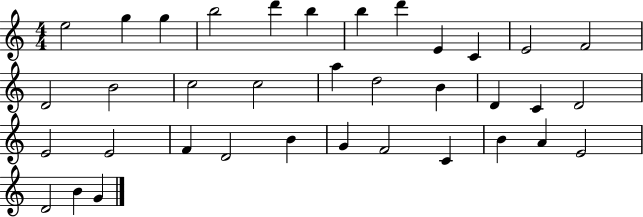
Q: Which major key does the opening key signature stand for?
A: C major